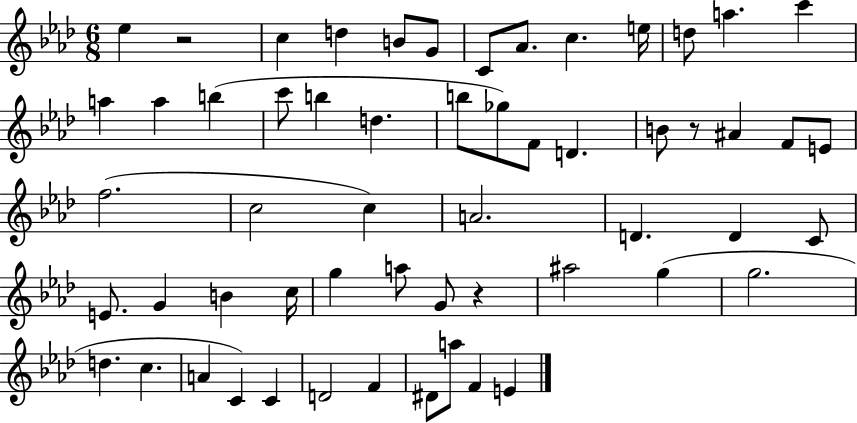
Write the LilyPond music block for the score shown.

{
  \clef treble
  \numericTimeSignature
  \time 6/8
  \key aes \major
  ees''4 r2 | c''4 d''4 b'8 g'8 | c'8 aes'8. c''4. e''16 | d''8 a''4. c'''4 | \break a''4 a''4 b''4( | c'''8 b''4 d''4. | b''8 ges''8) f'8 d'4. | b'8 r8 ais'4 f'8 e'8 | \break f''2.( | c''2 c''4) | a'2. | d'4. d'4 c'8 | \break e'8. g'4 b'4 c''16 | g''4 a''8 g'8 r4 | ais''2 g''4( | g''2. | \break d''4. c''4. | a'4 c'4) c'4 | d'2 f'4 | dis'8 a''8 f'4 e'4 | \break \bar "|."
}